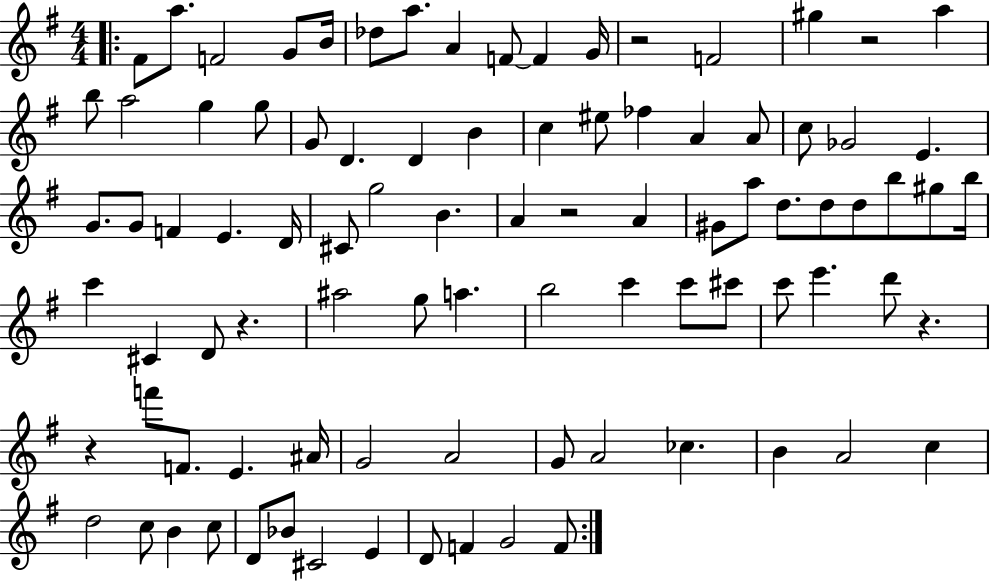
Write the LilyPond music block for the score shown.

{
  \clef treble
  \numericTimeSignature
  \time 4/4
  \key g \major
  \repeat volta 2 { \bar ".|:" fis'8 a''8. f'2 g'8 b'16 | des''8 a''8. a'4 f'8~ f'4 g'16 | r2 f'2 | gis''4 r2 a''4 | \break b''8 a''2 g''4 g''8 | g'8 d'4. d'4 b'4 | c''4 eis''8 fes''4 a'4 a'8 | c''8 ges'2 e'4. | \break g'8. g'8 f'4 e'4. d'16 | cis'8 g''2 b'4. | a'4 r2 a'4 | gis'8 a''8 d''8. d''8 d''8 b''8 gis''8 b''16 | \break c'''4 cis'4 d'8 r4. | ais''2 g''8 a''4. | b''2 c'''4 c'''8 cis'''8 | c'''8 e'''4. d'''8 r4. | \break r4 f'''8 f'8. e'4. ais'16 | g'2 a'2 | g'8 a'2 ces''4. | b'4 a'2 c''4 | \break d''2 c''8 b'4 c''8 | d'8 bes'8 cis'2 e'4 | d'8 f'4 g'2 f'8 | }
}